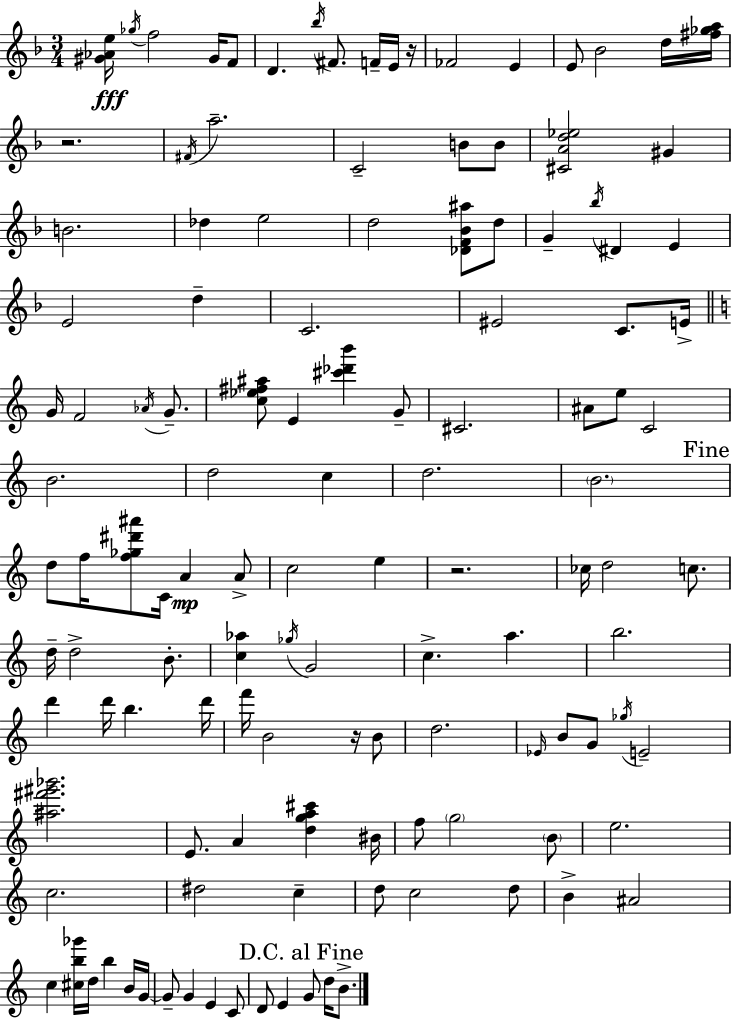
{
  \clef treble
  \numericTimeSignature
  \time 3/4
  \key f \major
  <gis' aes' e''>16\fff \acciaccatura { ges''16 } f''2 gis'16 f'8 | d'4. \acciaccatura { bes''16 } fis'8. f'16-- e'16 r16 | fes'2 e'4 | e'8 bes'2 d''16 <fis'' ges'' a''>16 | \break r2. | \acciaccatura { fis'16 } a''2.-- | c'2-- b'8 b'8 | <cis' a' d'' ees''>2 gis'4 | \break b'2. | des''4 e''2 | d''2 <des' f' bes' ais''>8 d''8 | g'4-- \acciaccatura { bes''16 } dis'4 e'4 | \break e'2 d''4-- | c'2. | eis'2 c'8. e'16-> | \bar "||" \break \key c \major g'16 f'2 \acciaccatura { aes'16 } g'8.-- | <c'' ees'' fis'' ais''>8 e'4 <cis''' des''' b'''>4 g'8-- | cis'2. | ais'8 e''8 c'2 | \break b'2. | d''2 c''4 | d''2. | \parenthesize b'2. | \break \once \override Score.RehearsalMark.break-visibility = #begin-of-line-invisible \once \override Score.RehearsalMark.self-alignment-X = #RIGHT \mark "Fine" d''8 f''16 <f'' ges'' dis''' ais'''>8 c'16 a'4\mp a'8-> | c''2 e''4 | r2. | ces''16 d''2 c''8. | \break d''16-- d''2-> b'8.-. | <c'' aes''>4 \acciaccatura { ges''16 } g'2 | c''4.-> a''4. | b''2. | \break d'''4 d'''16 b''4. d'''16 | f'''16 b'2 r16 b'8 | d''2. | \grace { ees'16 } b'8 g'8 \acciaccatura { ges''16 } e'2-- | \break <ais'' fis''' gis''' bes'''>2. | e'8. a'4 <d'' g'' a'' cis'''>4 bis'16 | f''8 \parenthesize g''2 \parenthesize b'8 | e''2. | \break c''2. | dis''2 c''4-- | d''8 c''2 d''8 | b'4-> ais'2 | \break c''4 <cis'' b'' ges'''>16 d''16 b''4 b'16 g'16~ | g'8-- g'4 e'4 c'8 | d'8 e'4 g'8 d''16 b'8.-> | \once \override Score.RehearsalMark.break-visibility = #begin-of-line-invisible \once \override Score.RehearsalMark.self-alignment-X = #RIGHT \mark "D.C. al Fine" \bar "|."
}